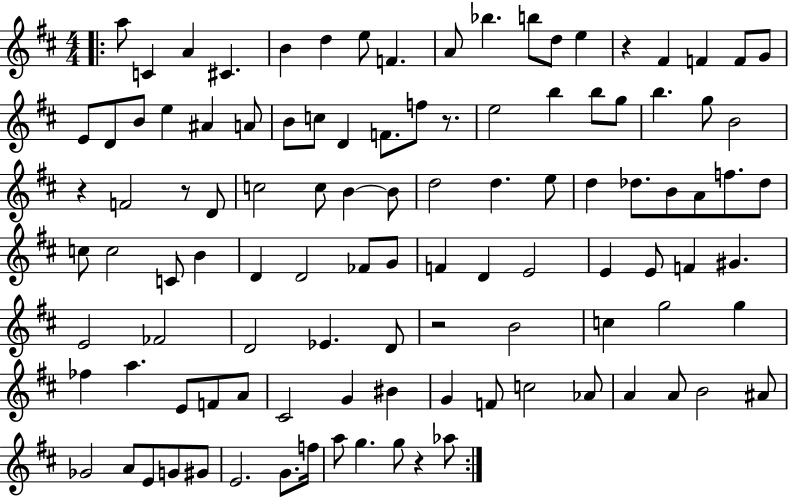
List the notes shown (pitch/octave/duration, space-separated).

A5/e C4/q A4/q C#4/q. B4/q D5/q E5/e F4/q. A4/e Bb5/q. B5/e D5/e E5/q R/q F#4/q F4/q F4/e G4/e E4/e D4/e B4/e E5/q A#4/q A4/e B4/e C5/e D4/q F4/e. F5/e R/e. E5/h B5/q B5/e G5/e B5/q. G5/e B4/h R/q F4/h R/e D4/e C5/h C5/e B4/q B4/e D5/h D5/q. E5/e D5/q Db5/e. B4/e A4/e F5/e. Db5/e C5/e C5/h C4/e B4/q D4/q D4/h Fb4/e G4/e F4/q D4/q E4/h E4/q E4/e F4/q G#4/q. E4/h Fb4/h D4/h Eb4/q. D4/e R/h B4/h C5/q G5/h G5/q Fb5/q A5/q. E4/e F4/e A4/e C#4/h G4/q B#4/q G4/q F4/e C5/h Ab4/e A4/q A4/e B4/h A#4/e Gb4/h A4/e E4/e G4/e G#4/e E4/h. G4/e. F5/s A5/e G5/q. G5/e R/q Ab5/e